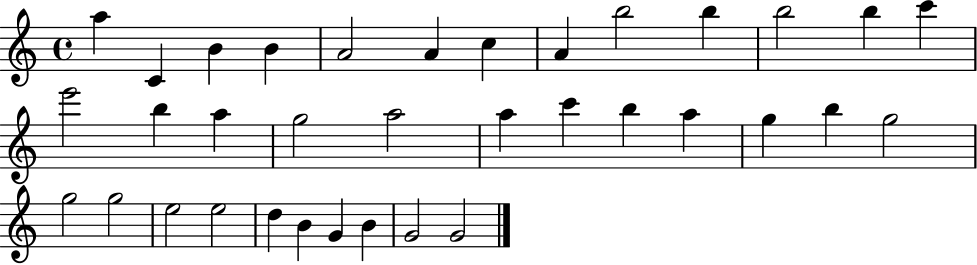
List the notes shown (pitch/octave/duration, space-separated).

A5/q C4/q B4/q B4/q A4/h A4/q C5/q A4/q B5/h B5/q B5/h B5/q C6/q E6/h B5/q A5/q G5/h A5/h A5/q C6/q B5/q A5/q G5/q B5/q G5/h G5/h G5/h E5/h E5/h D5/q B4/q G4/q B4/q G4/h G4/h